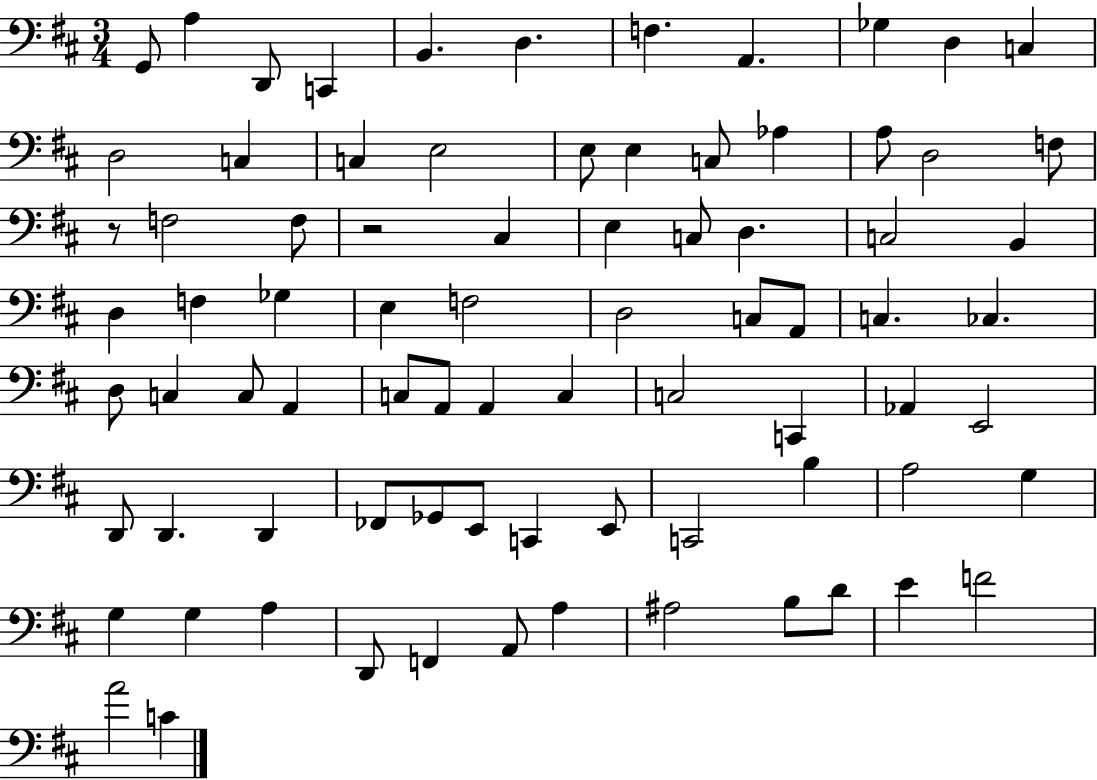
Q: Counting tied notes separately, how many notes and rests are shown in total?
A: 80